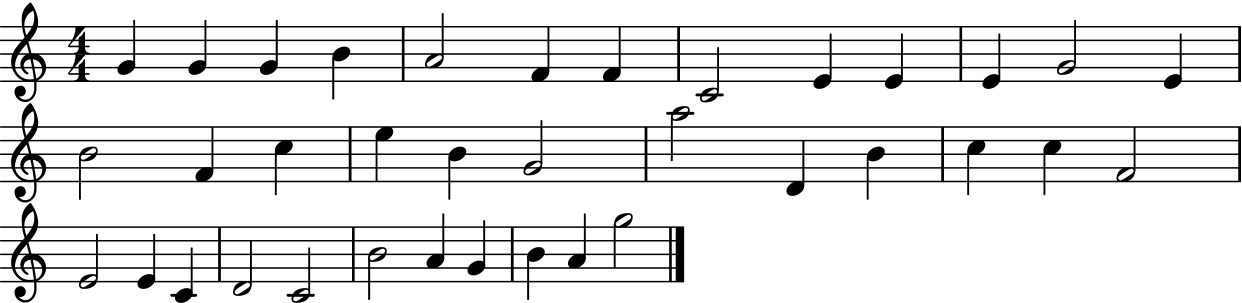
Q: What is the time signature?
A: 4/4